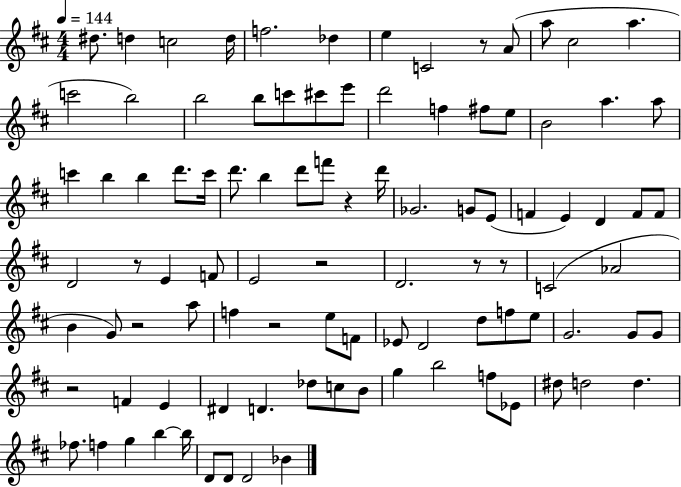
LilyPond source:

{
  \clef treble
  \numericTimeSignature
  \time 4/4
  \key d \major
  \tempo 4 = 144
  dis''8. d''4 c''2 d''16 | f''2. des''4 | e''4 c'2 r8 a'8( | a''8 cis''2 a''4. | \break c'''2 b''2) | b''2 b''8 c'''8 cis'''8 e'''8 | d'''2 f''4 fis''8 e''8 | b'2 a''4. a''8 | \break c'''4 b''4 b''4 d'''8. c'''16 | d'''8. b''4 d'''8 f'''8 r4 d'''16 | ges'2. g'8 e'8( | f'4 e'4) d'4 f'8 f'8 | \break d'2 r8 e'4 f'8 | e'2 r2 | d'2. r8 r8 | c'2( aes'2 | \break b'4 g'8) r2 a''8 | f''4 r2 e''8 f'8 | ees'8 d'2 d''8 f''8 e''8 | g'2. g'8 g'8 | \break r2 f'4 e'4 | dis'4 d'4. des''8 c''8 b'8 | g''4 b''2 f''8 ees'8 | dis''8 d''2 d''4. | \break fes''8. f''4 g''4 b''4~ b''16 | d'8 d'8 d'2 bes'4 | \bar "|."
}